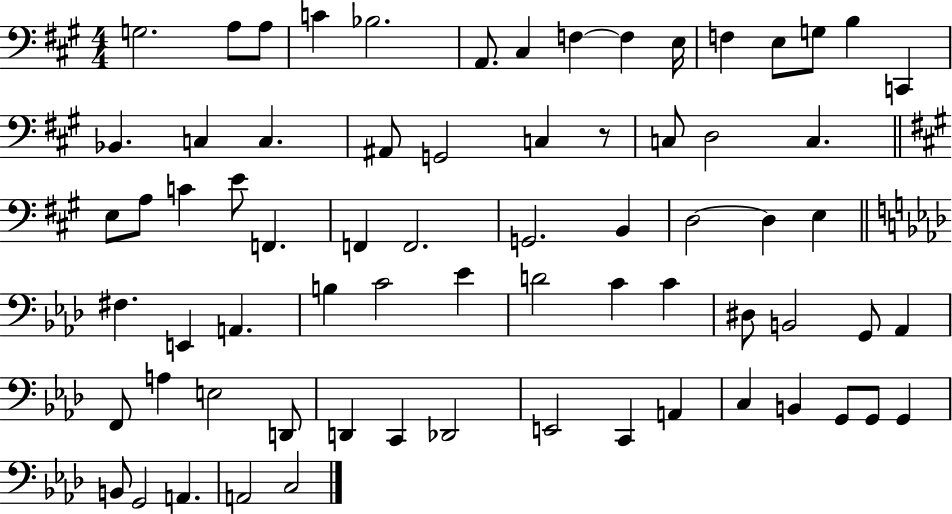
X:1
T:
M:4/4
L:1/8
K:A clef=bass
=G,6 A, A, | =C2 _B,6 | A,,3/2 C,2 =F,2- =F,2 E,/2 | =F,2 E, =G, B,2 =C,,2 |
_B,,3 =C,2 =C,3 | ^A,, =G,,4 =C,2 z | =C, D,4 =C,3 ||
K:A clef=bass
E, A, =C2 E =F,,3 | =F,,2 =F,,6 | =G,,6 B,,2 | D,4- D,2 E,2 ||
K:Ab clef=bass
^F,3 =E,,2 =A,,3 | =B,2 C4 E2 | =D4 C2 C2 | ^D, =B,,4 G,, A,,2 |
F,, =A,2 =E,4 =D,, | =D,,2 C,,2 _D,,4 | =E,,4 C,,2 =A,,2 | C,2 =B,,2 G,, G,, G,,2 |
=B,, G,,4 =A,,3 | =A,,4 C,4 |]